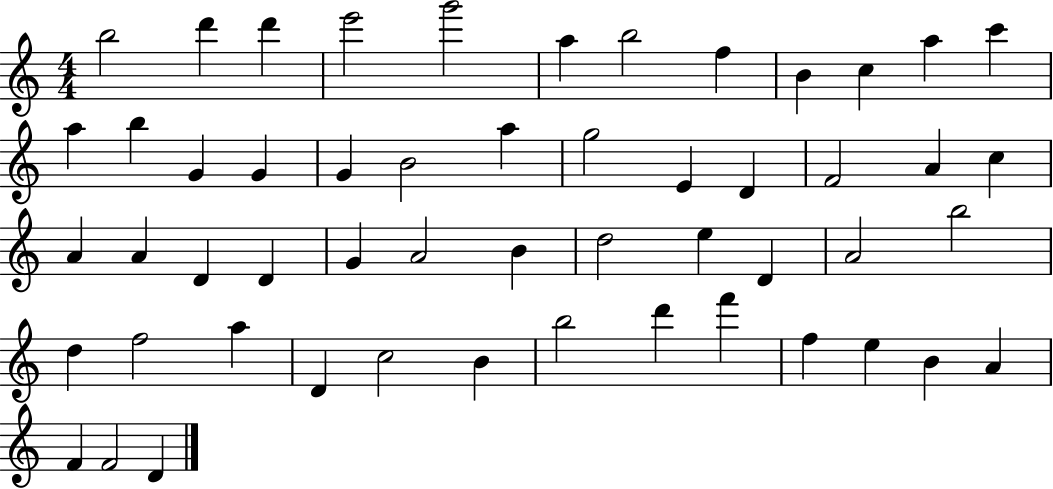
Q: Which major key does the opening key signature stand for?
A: C major